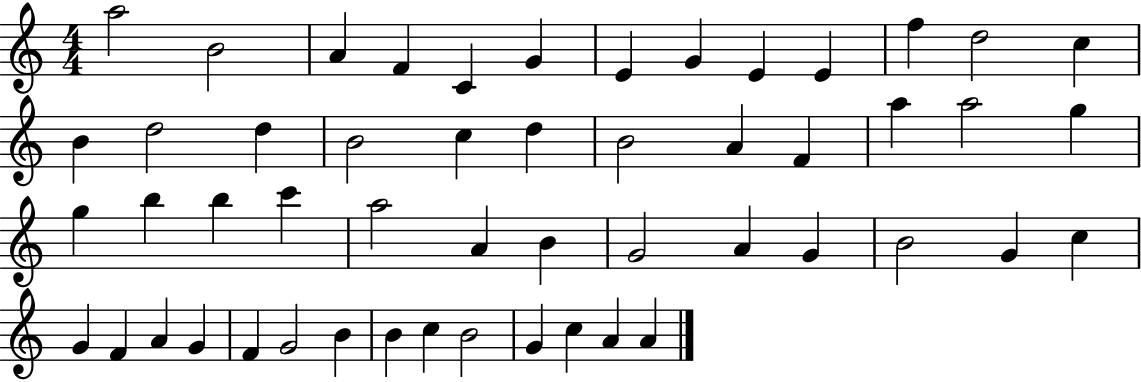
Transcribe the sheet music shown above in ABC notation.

X:1
T:
M:4/4
L:1/8
K:C
a4 B4 | A2 F2 C2 G2 | E2 G2 E2 E2 | f2 d4 c2 |
B2 d4 d2 | B4 c2 d2 | B4 A2 F2 | a2 a4 g2 |
g2 b2 b2 c'2 | a4 A2 B2 | G4 A2 G2 | B4 G2 c2 |
G2 F2 A2 G2 | F2 G4 B2 | B2 c2 B4 | G2 c2 A2 A2 |]